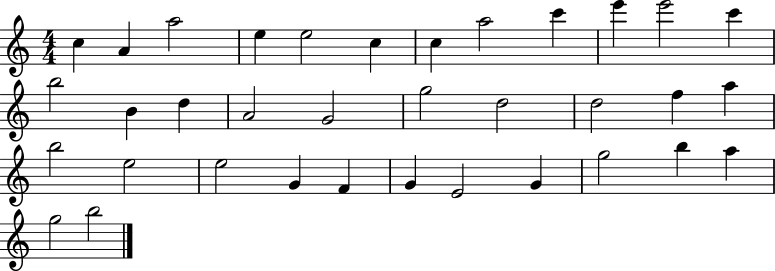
X:1
T:
M:4/4
L:1/8
K:C
c2 A2 a4 | e2 e4 c2 | c2 a4 c'2 | e'2 e'4 c'2 |
b4 B2 d2 | A4 G4 | g4 d4 | d4 f2 a2 |
b4 e4 | e4 G2 F2 | G2 E4 G2 | g4 b2 a2 |
g4 b4 |]